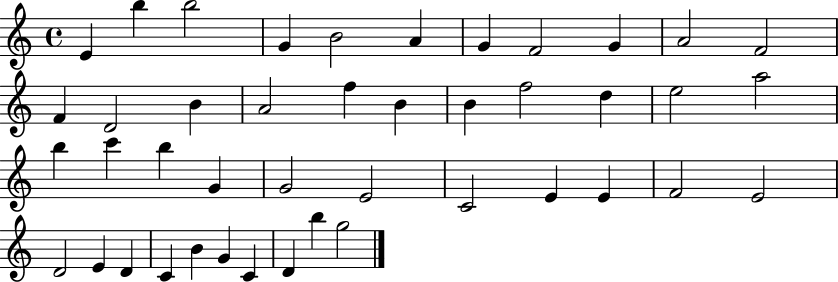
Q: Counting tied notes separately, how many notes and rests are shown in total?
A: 43